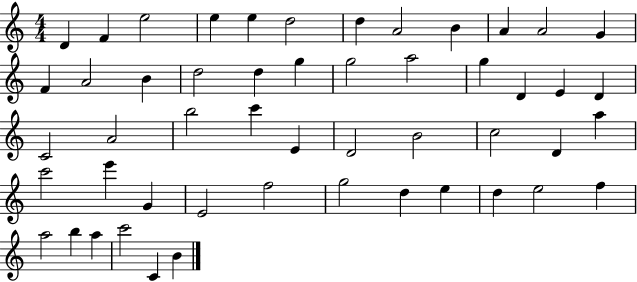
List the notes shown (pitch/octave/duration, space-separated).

D4/q F4/q E5/h E5/q E5/q D5/h D5/q A4/h B4/q A4/q A4/h G4/q F4/q A4/h B4/q D5/h D5/q G5/q G5/h A5/h G5/q D4/q E4/q D4/q C4/h A4/h B5/h C6/q E4/q D4/h B4/h C5/h D4/q A5/q C6/h E6/q G4/q E4/h F5/h G5/h D5/q E5/q D5/q E5/h F5/q A5/h B5/q A5/q C6/h C4/q B4/q